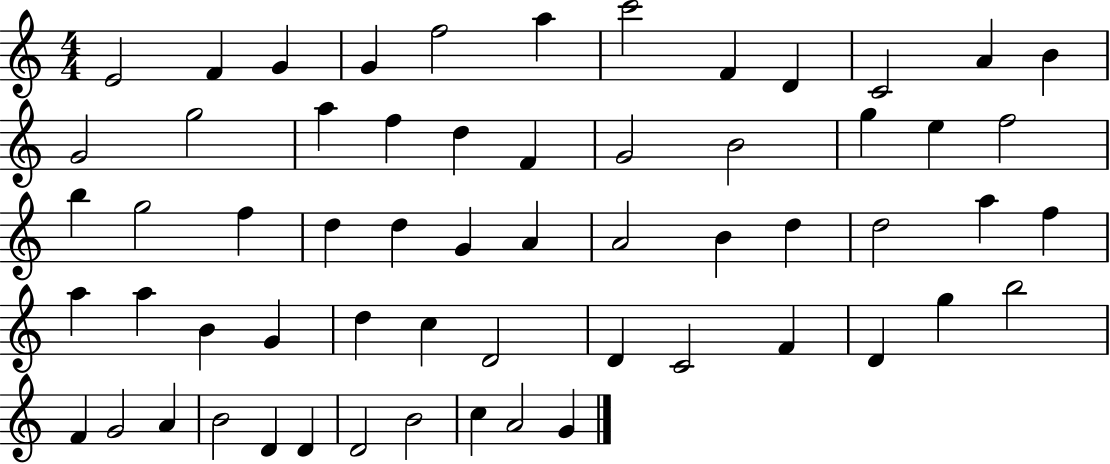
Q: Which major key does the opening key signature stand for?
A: C major